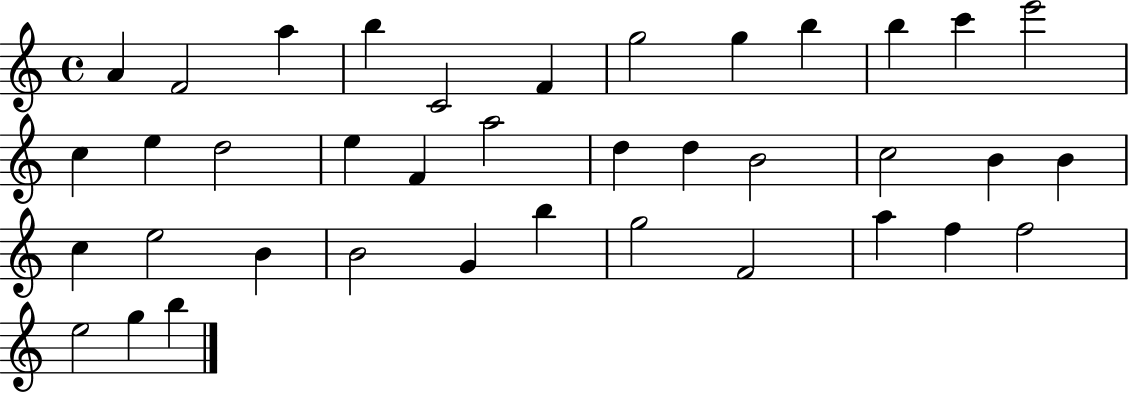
{
  \clef treble
  \time 4/4
  \defaultTimeSignature
  \key c \major
  a'4 f'2 a''4 | b''4 c'2 f'4 | g''2 g''4 b''4 | b''4 c'''4 e'''2 | \break c''4 e''4 d''2 | e''4 f'4 a''2 | d''4 d''4 b'2 | c''2 b'4 b'4 | \break c''4 e''2 b'4 | b'2 g'4 b''4 | g''2 f'2 | a''4 f''4 f''2 | \break e''2 g''4 b''4 | \bar "|."
}